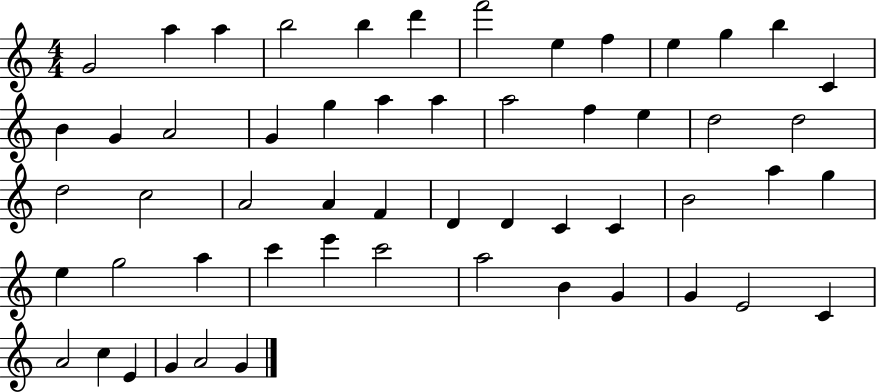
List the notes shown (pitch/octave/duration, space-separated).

G4/h A5/q A5/q B5/h B5/q D6/q F6/h E5/q F5/q E5/q G5/q B5/q C4/q B4/q G4/q A4/h G4/q G5/q A5/q A5/q A5/h F5/q E5/q D5/h D5/h D5/h C5/h A4/h A4/q F4/q D4/q D4/q C4/q C4/q B4/h A5/q G5/q E5/q G5/h A5/q C6/q E6/q C6/h A5/h B4/q G4/q G4/q E4/h C4/q A4/h C5/q E4/q G4/q A4/h G4/q